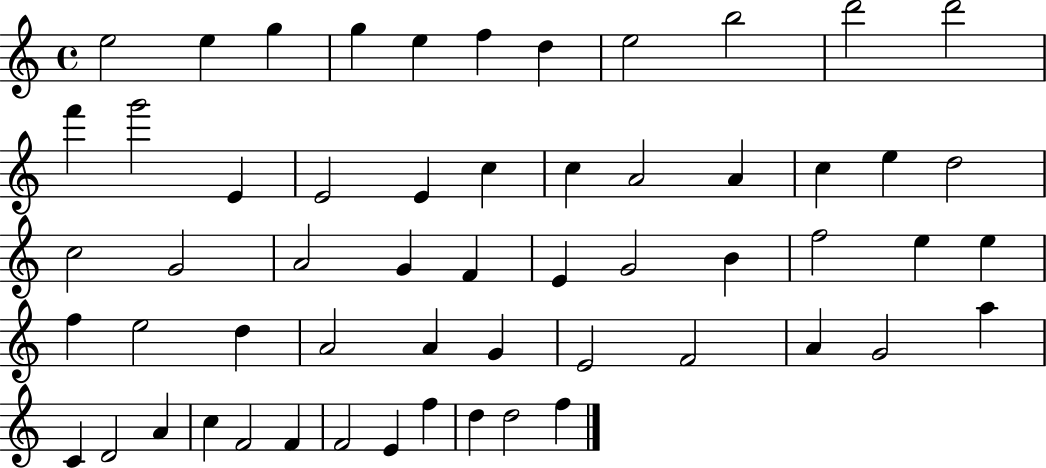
E5/h E5/q G5/q G5/q E5/q F5/q D5/q E5/h B5/h D6/h D6/h F6/q G6/h E4/q E4/h E4/q C5/q C5/q A4/h A4/q C5/q E5/q D5/h C5/h G4/h A4/h G4/q F4/q E4/q G4/h B4/q F5/h E5/q E5/q F5/q E5/h D5/q A4/h A4/q G4/q E4/h F4/h A4/q G4/h A5/q C4/q D4/h A4/q C5/q F4/h F4/q F4/h E4/q F5/q D5/q D5/h F5/q